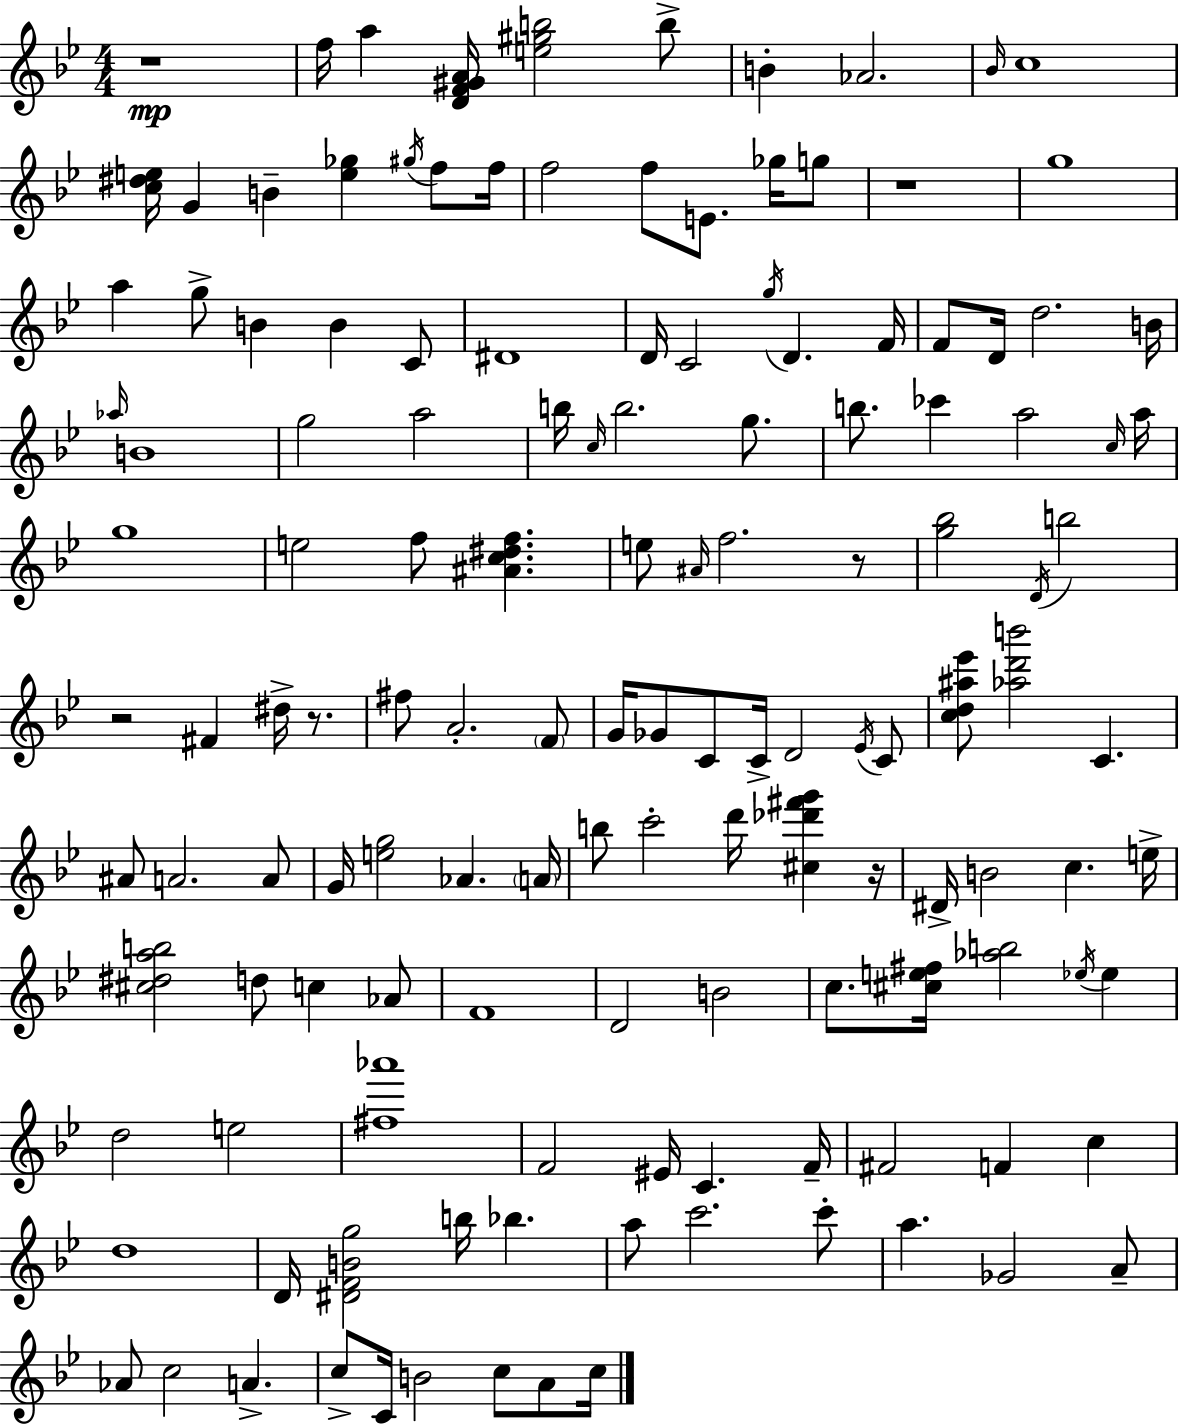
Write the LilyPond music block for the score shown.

{
  \clef treble
  \numericTimeSignature
  \time 4/4
  \key bes \major
  r1\mp | f''16 a''4 <d' f' gis' a'>16 <e'' gis'' b''>2 b''8-> | b'4-. aes'2. | \grace { bes'16 } c''1 | \break <c'' dis'' e''>16 g'4 b'4-- <e'' ges''>4 \acciaccatura { gis''16 } f''8 f''16 | f''2 f''8 e'8. ges''16 g''8 | r1 | g''1 | \break a''4 g''8-> b'4 b'4 c'8 | dis'1 | d'16 c'2 \acciaccatura { g''16 } d'4. f'16 | f'8 d'16 d''2. b'16 | \break \grace { aes''16 } b'1 | g''2 a''2 | b''16 \grace { c''16 } b''2. g''8. | b''8. ces'''4 a''2 \grace { c''16 } a''16 | \break g''1 | e''2 f''8 <ais' c'' dis'' f''>4. | e''8 \grace { ais'16 } f''2. r8 | <g'' bes''>2 \acciaccatura { d'16 } b''2 | \break r2 fis'4 dis''16-> r8. | fis''8 a'2.-. \parenthesize f'8 | g'16 ges'8 c'8 c'16-> d'2 \acciaccatura { ees'16 } c'8 | <c'' d'' ais'' ees'''>8 <aes'' d''' b'''>2 c'4. | \break ais'8 a'2. a'8 | g'16 <e'' g''>2 aes'4. \parenthesize a'16 | b''8 c'''2-. d'''16 <cis'' des''' fis''' g'''>4 r16 | dis'16-> b'2 c''4. e''16-> | \break <cis'' dis'' a'' b''>2 d''8 c''4 aes'8 | f'1 | d'2 b'2 | c''8. <cis'' e'' fis''>16 <aes'' b''>2 \acciaccatura { ees''16 } ees''4 | \break d''2 e''2 | <fis'' aes'''>1 | f'2 eis'16 c'4. f'16-- | fis'2 f'4 c''4 | \break d''1 | d'16 <dis' f' b' g''>2 b''16 bes''4. | a''8 c'''2. c'''8-. | a''4. ges'2 a'8-- | \break aes'8 c''2 a'4.-> | c''8-> c'16 b'2 c''8 a'8 c''16 | \bar "|."
}